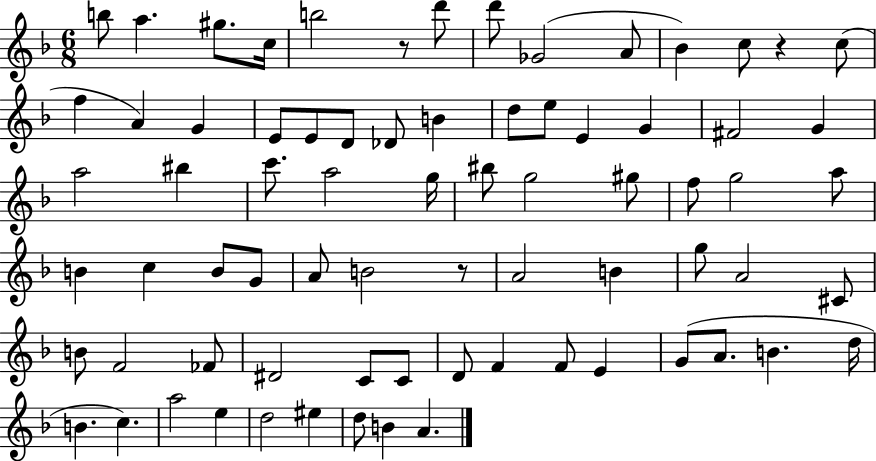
B5/e A5/q. G#5/e. C5/s B5/h R/e D6/e D6/e Gb4/h A4/e Bb4/q C5/e R/q C5/e F5/q A4/q G4/q E4/e E4/e D4/e Db4/e B4/q D5/e E5/e E4/q G4/q F#4/h G4/q A5/h B#5/q C6/e. A5/h G5/s B#5/e G5/h G#5/e F5/e G5/h A5/e B4/q C5/q B4/e G4/e A4/e B4/h R/e A4/h B4/q G5/e A4/h C#4/e B4/e F4/h Fb4/e D#4/h C4/e C4/e D4/e F4/q F4/e E4/q G4/e A4/e. B4/q. D5/s B4/q. C5/q. A5/h E5/q D5/h E#5/q D5/e B4/q A4/q.